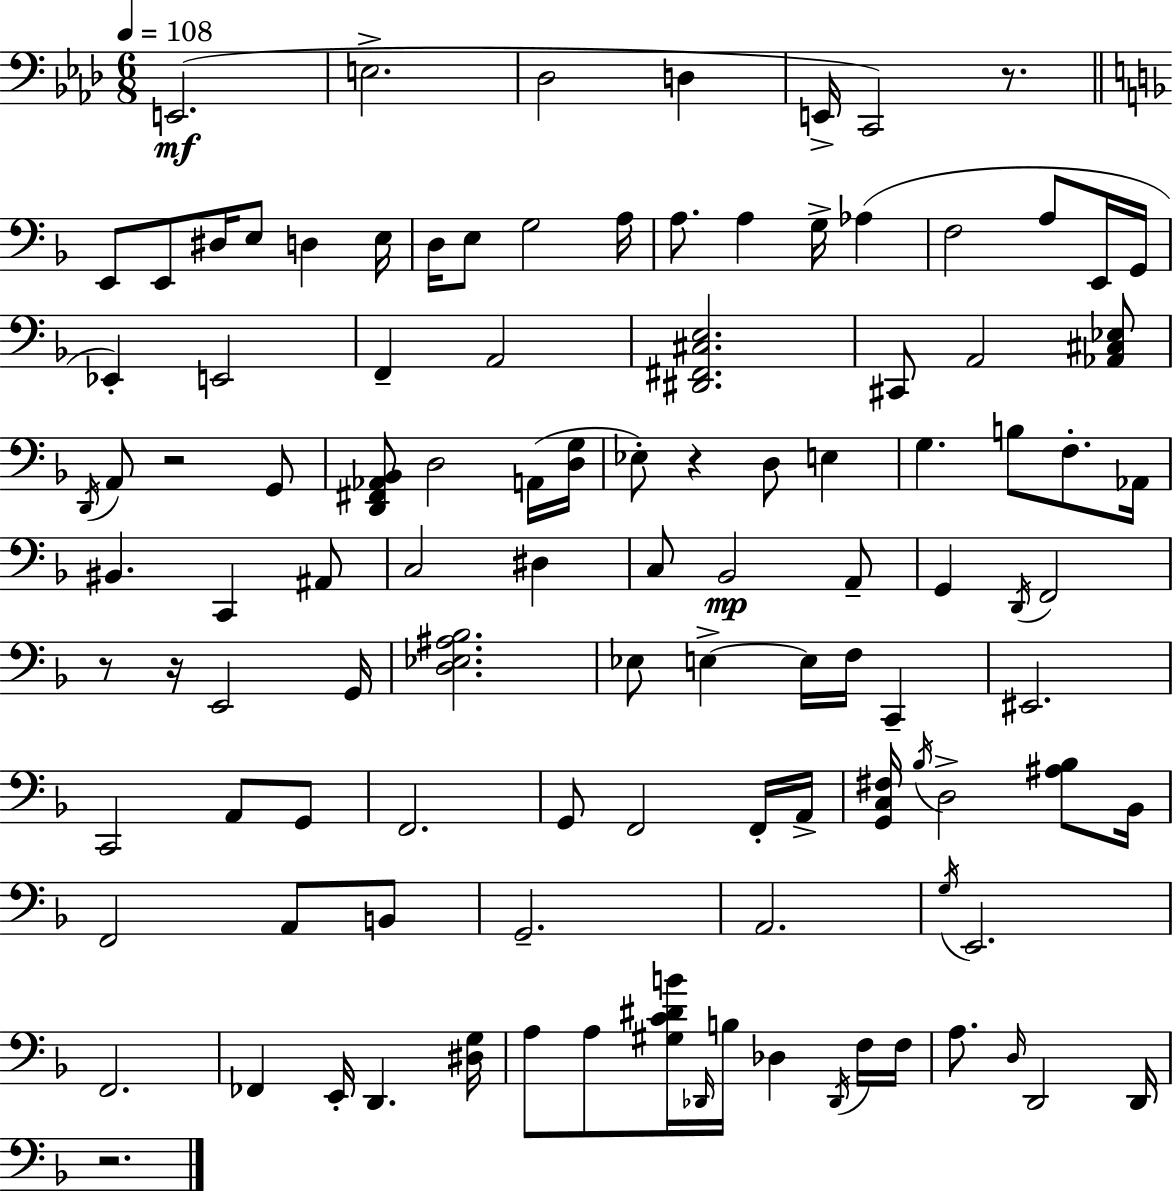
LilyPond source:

{
  \clef bass
  \numericTimeSignature
  \time 6/8
  \key f \minor
  \tempo 4 = 108
  e,2.(\mf | e2.-> | des2 d4 | e,16-> c,2) r8. | \break \bar "||" \break \key f \major e,8 e,8 dis16 e8 d4 e16 | d16 e8 g2 a16 | a8. a4 g16-> aes4( | f2 a8 e,16 g,16 | \break ees,4-.) e,2 | f,4-- a,2 | <dis, fis, cis e>2. | cis,8 a,2 <aes, cis ees>8 | \break \acciaccatura { d,16 } a,8 r2 g,8 | <d, fis, aes, bes,>8 d2 a,16( <d g>16 | ees8-.) r4 d8 e4 | g4. b8 f8.-. aes,16 | \break bis,4. c,4 ais,8 | c2 dis4 | c8 bes,2\mp a,8-- | g,4 \acciaccatura { d,16 } f,2 | \break r8 r16 e,2 g,16 | <d ees ais bes>2. | ees8 e4->~ e16 f16 c,4-- | eis,2. | \break c,2 a,8 g,8 | f,2. | g,8 f,2 f,16-. a,16-> | <g, c fis>16 \acciaccatura { bes16 } d2-> <ais bes>8 bes,16 | \break f,2 a,8 b,8 | g,2.-- | a,2. | \acciaccatura { g16 } e,2. | \break f,2. | fes,4 e,16-. d,4. <dis g>16 | a8 a8 <gis c' dis' b'>16 \grace { des,16 } b16 des4 \acciaccatura { des,16 } f16 f16 | a8. \grace { d16 } d,2 d,16 | \break r2. | \bar "|."
}